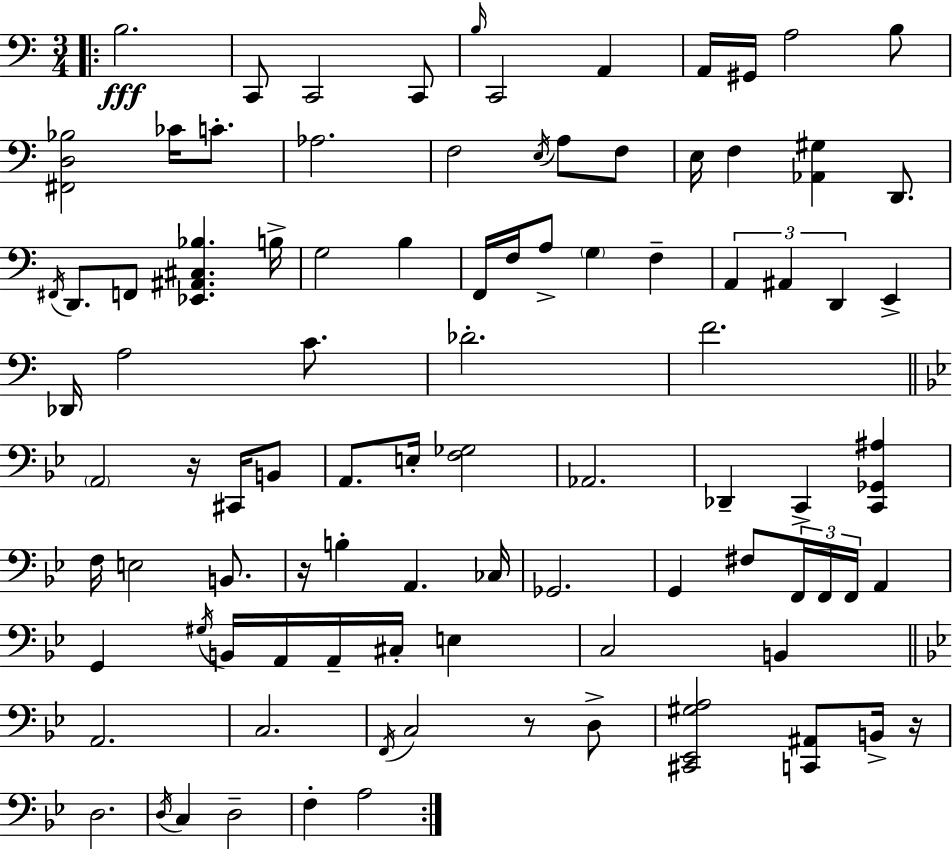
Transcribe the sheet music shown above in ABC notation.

X:1
T:
M:3/4
L:1/8
K:Am clef=bass
|: !fff!B,6 | C,, C,,4 C,, | {B,/2} C,,4 A,,2 | A,,/2 ^G,,/2 A,4 B, |
[^F,,D,_B,]4 _C/2 .=C3/2 | _A,6 | F,4 {/E,/2} A, F, | E,/2 F,2 [_A,,^G,]2 D,,3/2 |
{/^F,,/2} D,,3/2 =F,, [_E,,^A,,^C,_B,]3 !accent!=B,/2 | G,4 B,2 | F,,/2 F,/2 !accent!A, G,2 !tenuto!F,2 | (3A,,2 ^A,,2 D,,2 !accent!E,,2 |
_D,,/2 A,4 C3/2 | ._D6 | F6 ||
K:Bb clef=bass
A,,4 z/2 ^C,,/2 =B,, | A,,3/2 .=E,/2 [F,_G,]4 | _A,,6 | !tenuto!_D,,2 !accent!C,,2 [C,,_G,,^A,]2 |
F,/2 =E,4 =B,,3/2 | z/2 .=B,2 A,,3 _C,/2 | _G,,6 | G,,2 ^F, (3=F,,/2 =F,,/2 =F,,/2 A,,2 |
G,,2 {/^G,/2} =B,,/2 A,,/2 !tenuto!A,,/2 .^C,/2 =E,2 | C,4 =B,,2 ||
K:Gm clef=bass
A,,6 | C,6 | {/F,,/2} C,4 z !accent!D, | [^C,,E,,^G,A,]4 [=C,,^A,,] !accent!=B,,/2 z/2 |
D,6 | {/D,/2} C,2 !tenuto!D,4 | .F,2 A,4 :|